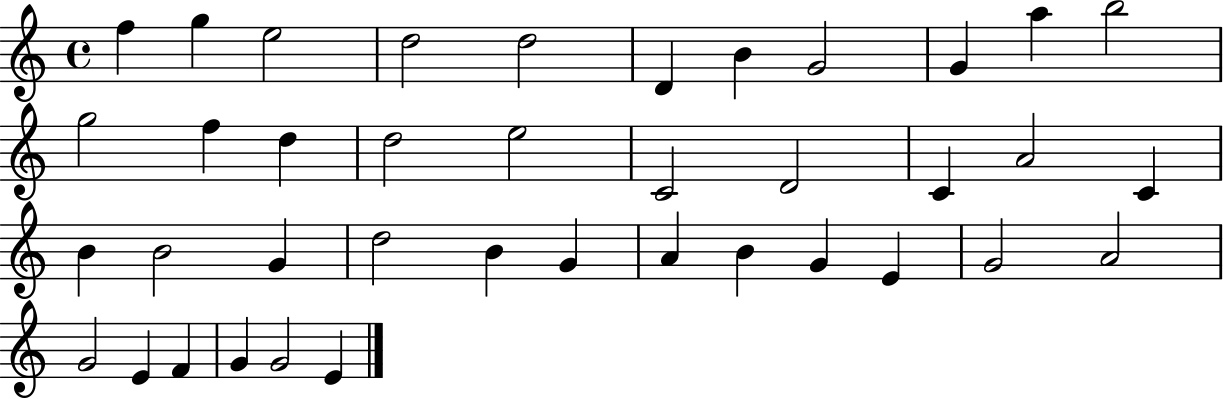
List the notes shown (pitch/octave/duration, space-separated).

F5/q G5/q E5/h D5/h D5/h D4/q B4/q G4/h G4/q A5/q B5/h G5/h F5/q D5/q D5/h E5/h C4/h D4/h C4/q A4/h C4/q B4/q B4/h G4/q D5/h B4/q G4/q A4/q B4/q G4/q E4/q G4/h A4/h G4/h E4/q F4/q G4/q G4/h E4/q